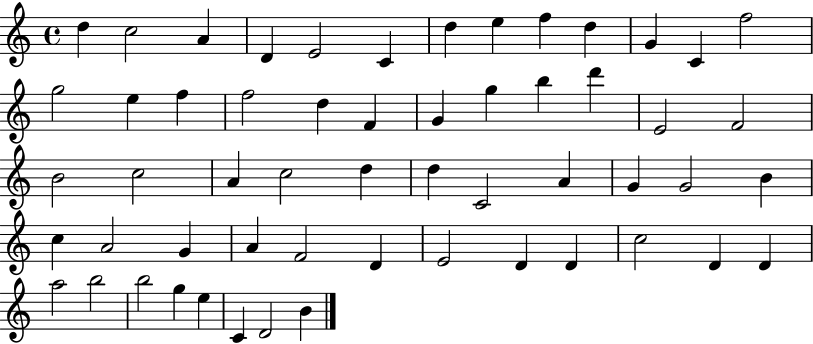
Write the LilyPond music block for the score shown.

{
  \clef treble
  \time 4/4
  \defaultTimeSignature
  \key c \major
  d''4 c''2 a'4 | d'4 e'2 c'4 | d''4 e''4 f''4 d''4 | g'4 c'4 f''2 | \break g''2 e''4 f''4 | f''2 d''4 f'4 | g'4 g''4 b''4 d'''4 | e'2 f'2 | \break b'2 c''2 | a'4 c''2 d''4 | d''4 c'2 a'4 | g'4 g'2 b'4 | \break c''4 a'2 g'4 | a'4 f'2 d'4 | e'2 d'4 d'4 | c''2 d'4 d'4 | \break a''2 b''2 | b''2 g''4 e''4 | c'4 d'2 b'4 | \bar "|."
}